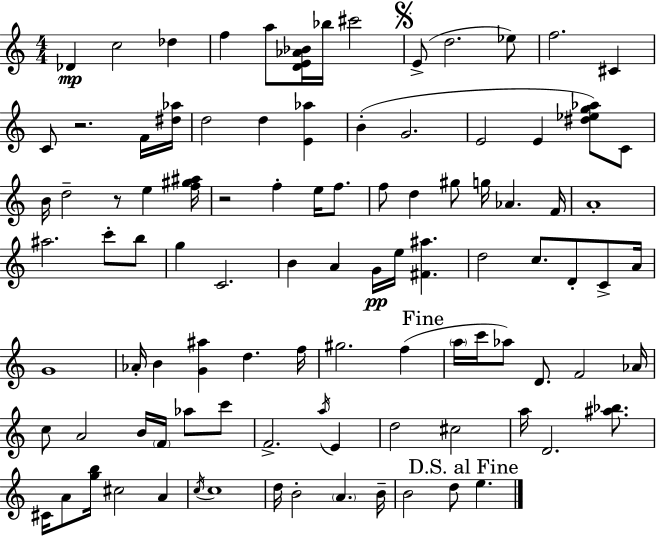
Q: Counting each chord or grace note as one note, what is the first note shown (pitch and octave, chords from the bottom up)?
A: Db4